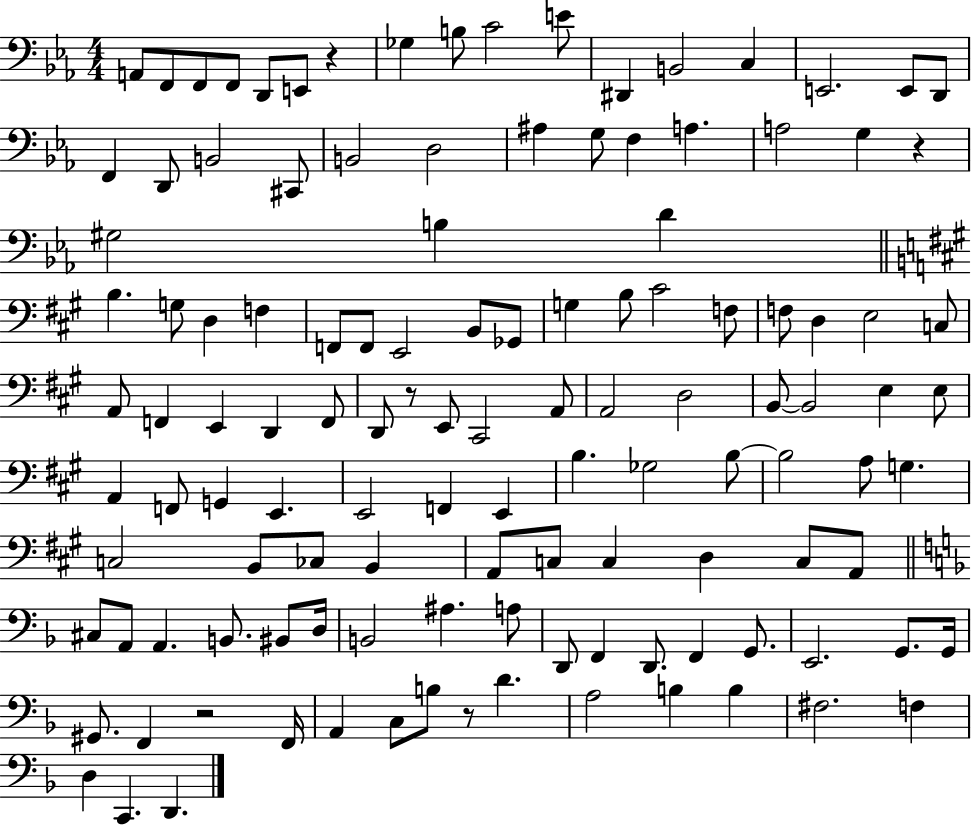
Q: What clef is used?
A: bass